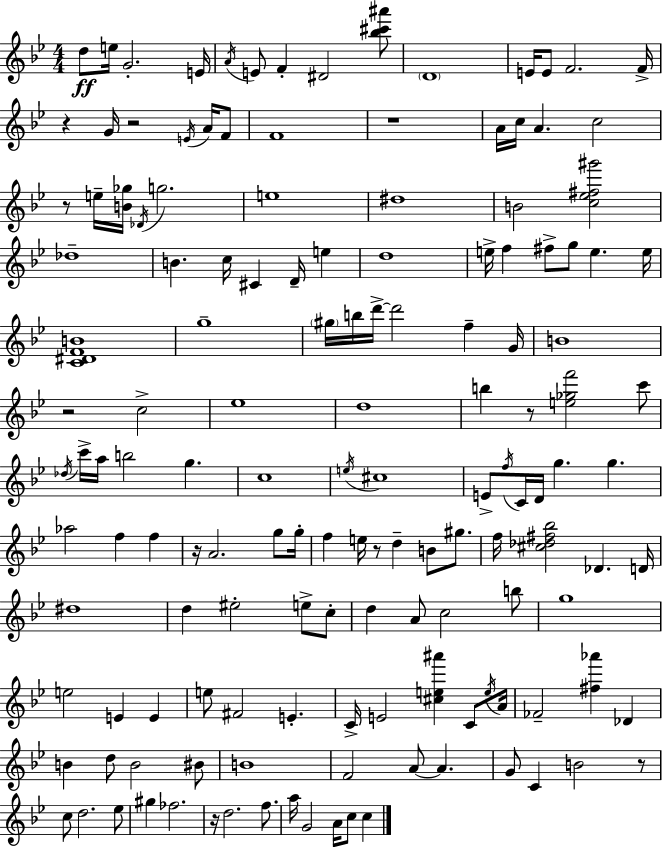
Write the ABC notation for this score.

X:1
T:
M:4/4
L:1/8
K:Gm
!ff!d =e/2 .G6 =E/2 | {/A/2} =E .F2 ^D4 [b^c'^a'] | D8 | =E/2 =E F6 !accent!F/2 |
z2 G/2 z4 {/=E/2} A/2 F | F8 | z8 | A/2 c/2 A3 c4 |
z !tenuto!=e/2 [=B_g]/2 {/_D/2} =g6 | =e8 | ^d8 | =B4 [ce^f^g']4 |
!tenuto!_d8 | =B3 c/2 ^C2 !tenuto!D/2 =e2 | d8 | !accent!=e/2 f2 !accent!^f g =e3 =e/2 |
[C^DF=B]8 | !tenuto!g8 | ^g/2 =b/2 !accent!d'/2- d'4 !tenuto!f2 =G/2 | =B8 |
z4 !accent!c4 | e8 | d8 | =b2 z [=e_gf']4 c' |
{/_d/2} !accent!c'/2 a/2 =b4 g3 | c8 | {/=e/2} ^c8 | !accent!=E {/f/2} C/2 D/2 g3 g3 |
_a4 f2 f2 | z/2 A6 g .g/2 | f2 =e/2 z !tenuto!d2 =B ^g3/2 | f/2 [^c_d^fb]4 _D3 =D/2 |
^d8 | d2 .^e4 !accent!=e .c | d2 A c4 =b | g8 |
=e4 =E2 =E2 | =e ^F4 .=E3 | !accent!C/2 =E4 [^c=e^a']2 =C {/=e/2} =A/2 | !tenuto!_F4 [^f_a']2 _D2 |
=B2 d =B4 ^B | =B8 | F4 A- A3 | G C2 =B4 z |
c d6 e | ^g2 _f6 | z/2 d6 f3/2 | a/2 G4 A/2 c c2 |]